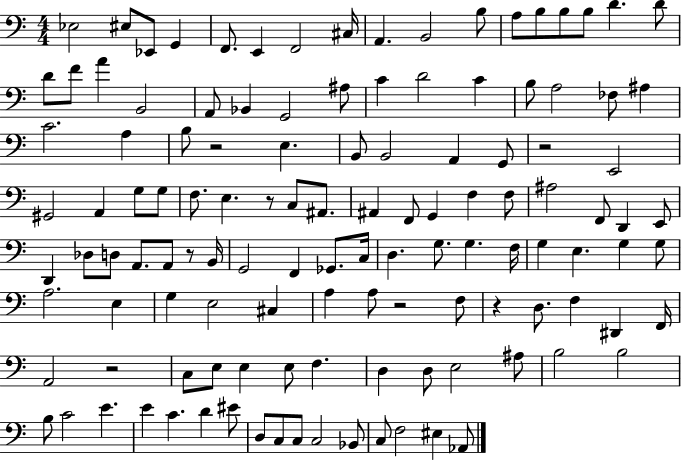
Eb3/h E#3/e Eb2/e G2/q F2/e. E2/q F2/h C#3/s A2/q. B2/h B3/e A3/e B3/e B3/e B3/e D4/q. D4/e D4/e F4/e A4/q B2/h A2/e Bb2/q G2/h A#3/e C4/q D4/h C4/q B3/e A3/h Fb3/e A#3/q C4/h. A3/q B3/e R/h E3/q. B2/e B2/h A2/q G2/e R/h E2/h G#2/h A2/q G3/e G3/e F3/e. E3/q. R/e C3/e A#2/e. A#2/q F2/e G2/q F3/q F3/e A#3/h F2/e D2/q E2/e D2/q Db3/e D3/e A2/e. A2/e R/e B2/s G2/h F2/q Gb2/e. C3/s D3/q. G3/e. G3/q. F3/s G3/q E3/q. G3/q G3/e A3/h. E3/q G3/q E3/h C#3/q A3/q A3/e R/h F3/e R/q D3/e. F3/q D#2/q F2/s A2/h R/h C3/e E3/e E3/q E3/e F3/q. D3/q D3/e E3/h A#3/e B3/h B3/h B3/e C4/h E4/q. E4/q C4/q. D4/q E#4/e D3/e C3/e C3/e C3/h Bb2/e C3/e F3/h E#3/q Ab2/e